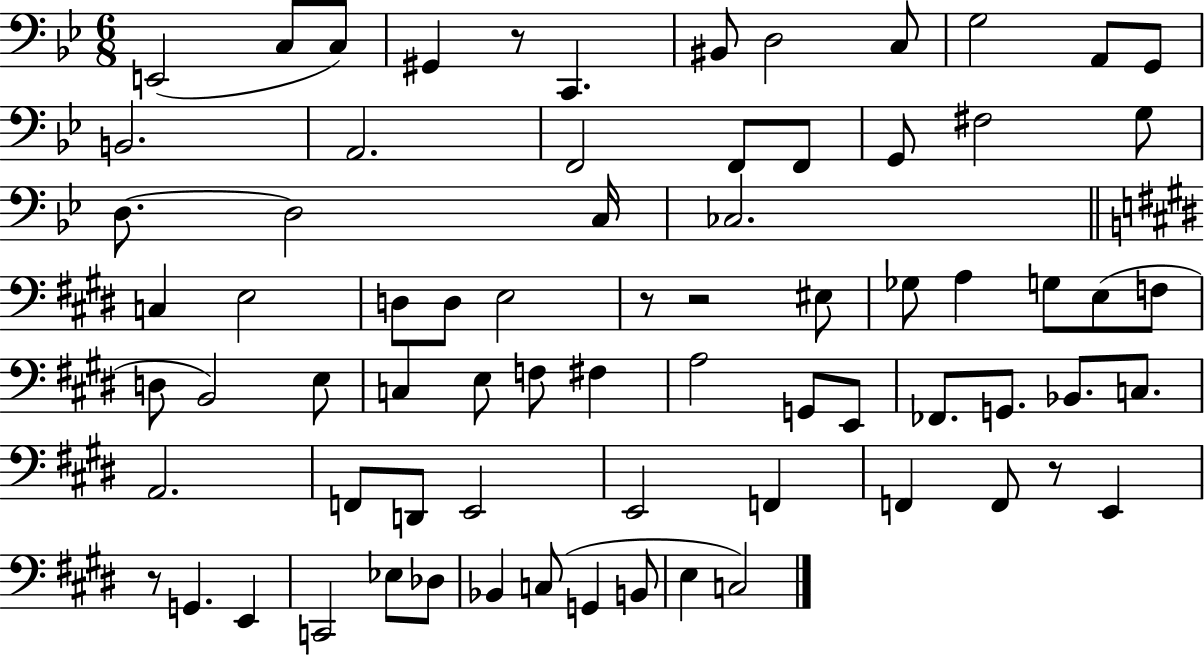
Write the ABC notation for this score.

X:1
T:
M:6/8
L:1/8
K:Bb clef=bass
(=E,,4 C, C,) | ^G,,2 z C,,3 | ^B,, D,4 C, | G,4 A,, G,, |
=B,,6 | A,,6 | F,,4 F,, F,, | G,, ^F,4 G, |
D,3/2- D,4 C,/2 | _C,6 ||
K:E clef=bass
=C,2 E,4 | =D, =D, E,4 | z z4 ^E, | _G, A,2 =G, (E, =F, |
=D, B,,4) E, | =C,2 E, =F, ^F,2 | A,4 =G,, E,, | _F,,3/2 =G,,3/2 _B,,3/2 =C,3/2 |
A,,6 | =F,, =D,, E,,4 | E,,4 =F,,2 | =F,,2 =F,, z E,,2 |
z =G,,3 E,,2 | =C,,4 _E, _D, | _B,,2 (=C, =G,,2 =B,, | E,2 =C,4) |]